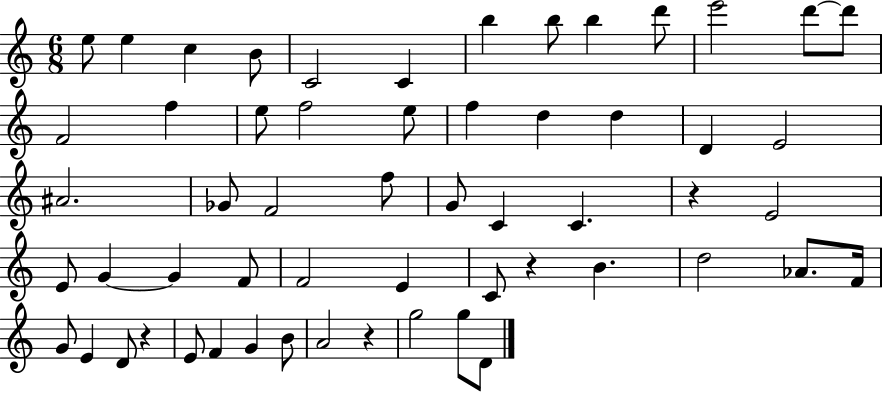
E5/e E5/q C5/q B4/e C4/h C4/q B5/q B5/e B5/q D6/e E6/h D6/e D6/e F4/h F5/q E5/e F5/h E5/e F5/q D5/q D5/q D4/q E4/h A#4/h. Gb4/e F4/h F5/e G4/e C4/q C4/q. R/q E4/h E4/e G4/q G4/q F4/e F4/h E4/q C4/e R/q B4/q. D5/h Ab4/e. F4/s G4/e E4/q D4/e R/q E4/e F4/q G4/q B4/e A4/h R/q G5/h G5/e D4/e